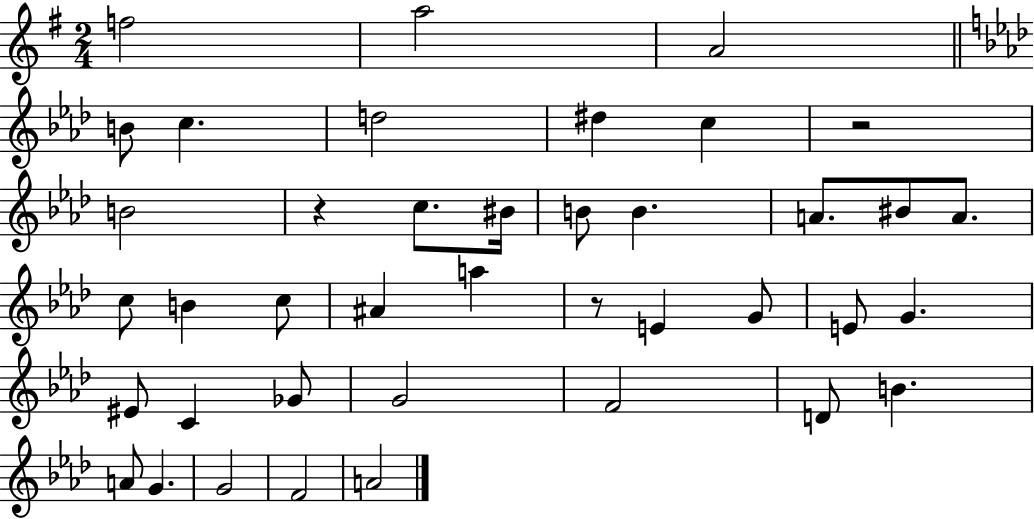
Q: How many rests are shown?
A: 3